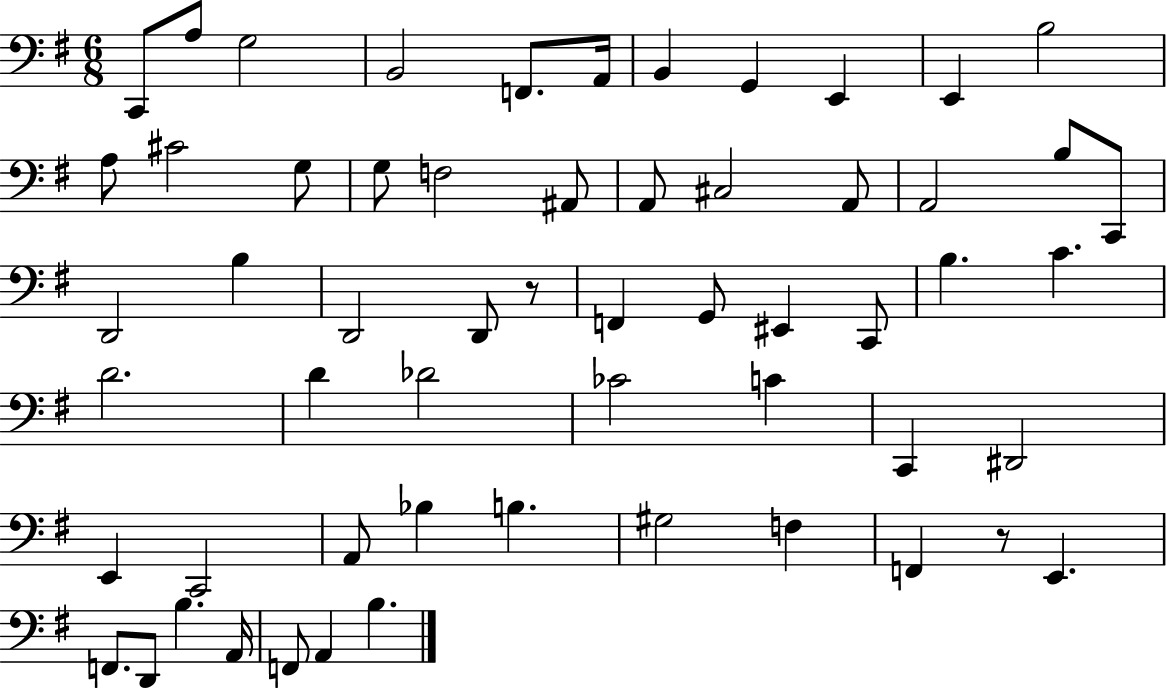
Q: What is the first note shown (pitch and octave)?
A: C2